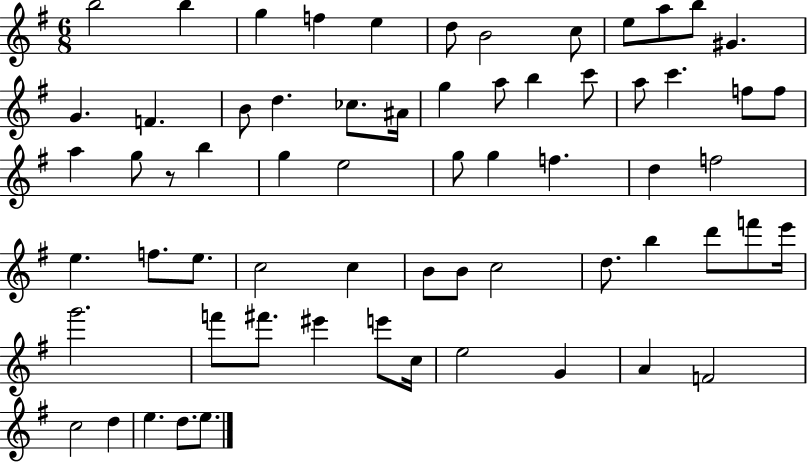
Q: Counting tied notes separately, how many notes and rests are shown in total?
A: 65